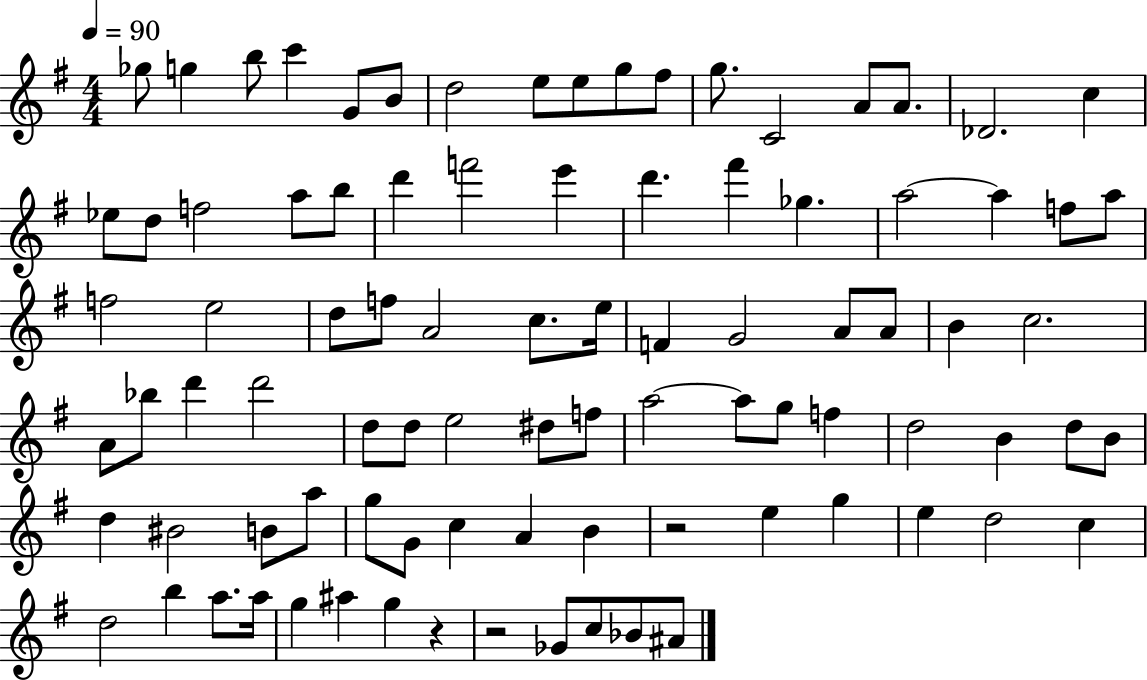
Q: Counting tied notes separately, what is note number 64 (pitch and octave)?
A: B#4